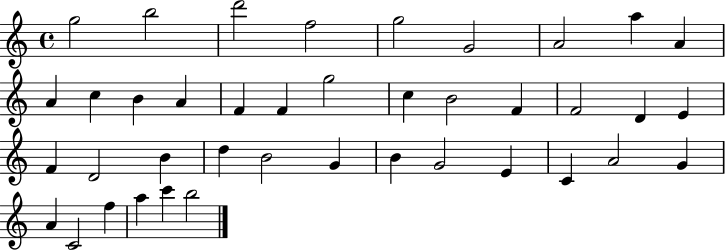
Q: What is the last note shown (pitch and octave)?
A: B5